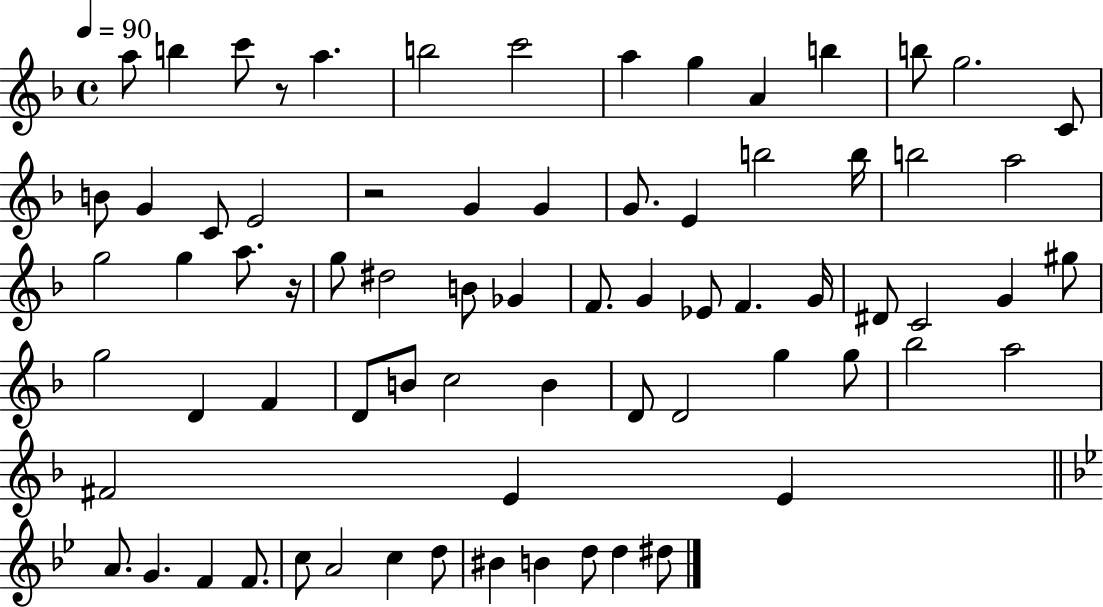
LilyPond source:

{
  \clef treble
  \time 4/4
  \defaultTimeSignature
  \key f \major
  \tempo 4 = 90
  a''8 b''4 c'''8 r8 a''4. | b''2 c'''2 | a''4 g''4 a'4 b''4 | b''8 g''2. c'8 | \break b'8 g'4 c'8 e'2 | r2 g'4 g'4 | g'8. e'4 b''2 b''16 | b''2 a''2 | \break g''2 g''4 a''8. r16 | g''8 dis''2 b'8 ges'4 | f'8. g'4 ees'8 f'4. g'16 | dis'8 c'2 g'4 gis''8 | \break g''2 d'4 f'4 | d'8 b'8 c''2 b'4 | d'8 d'2 g''4 g''8 | bes''2 a''2 | \break fis'2 e'4 e'4 | \bar "||" \break \key g \minor a'8. g'4. f'4 f'8. | c''8 a'2 c''4 d''8 | bis'4 b'4 d''8 d''4 dis''8 | \bar "|."
}